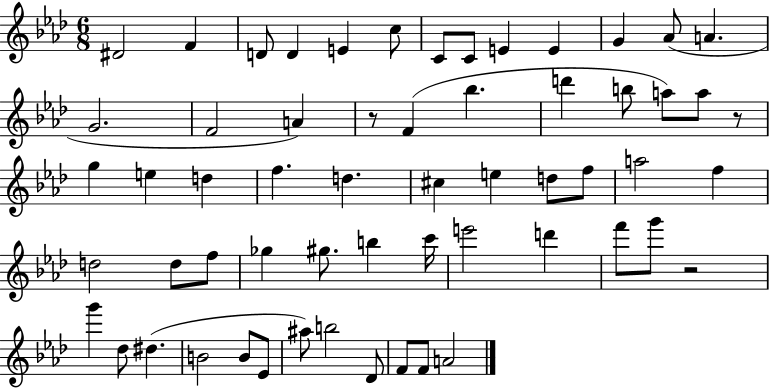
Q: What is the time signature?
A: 6/8